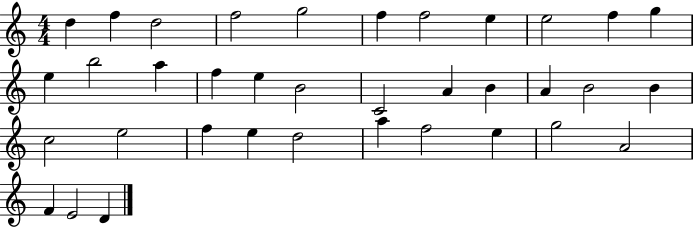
{
  \clef treble
  \numericTimeSignature
  \time 4/4
  \key c \major
  d''4 f''4 d''2 | f''2 g''2 | f''4 f''2 e''4 | e''2 f''4 g''4 | \break e''4 b''2 a''4 | f''4 e''4 b'2 | c'2 a'4 b'4 | a'4 b'2 b'4 | \break c''2 e''2 | f''4 e''4 d''2 | a''4 f''2 e''4 | g''2 a'2 | \break f'4 e'2 d'4 | \bar "|."
}